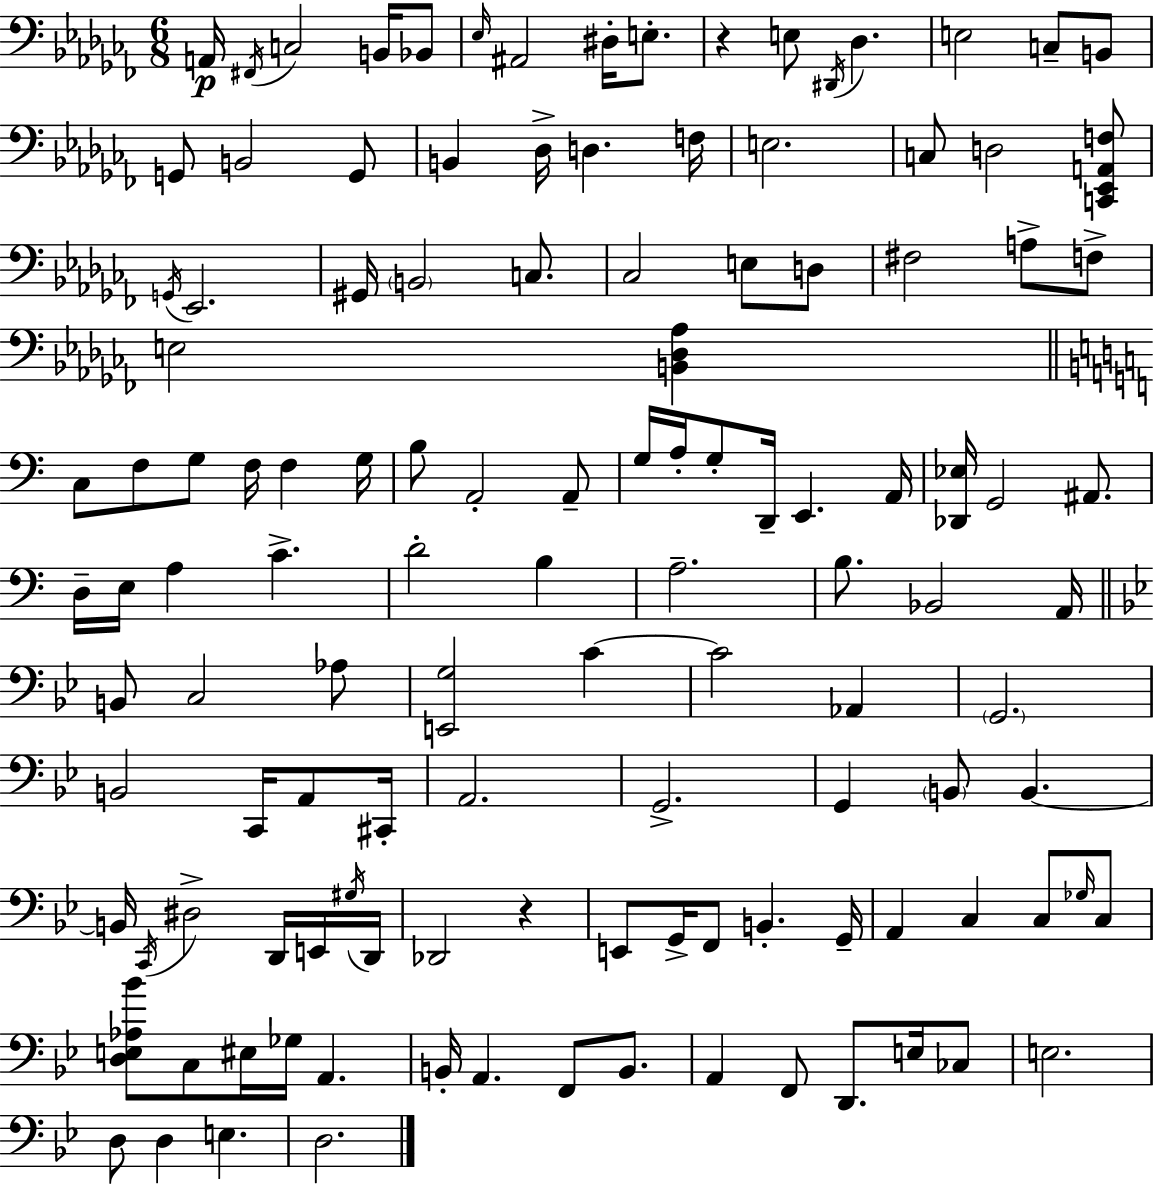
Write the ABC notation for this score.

X:1
T:
M:6/8
L:1/8
K:Abm clef=bass
!p!=A,,/2 {/^F,,/2} =C,4 =B,,/2 _B,, | {E,/2} ^A,,4 .^D,/2 .=E,3/2 | z2 =E, {/^D,,/2} _D,3 | =E,4 !tenuto!=C, =B,, |
=G,, =B,,4 =G,, | =B,,2 !accent!D,/2 =D,3 =F,/2 | =E,6 | =C, =D,4 [=C,,E,,=A,,=F,] |
{/=G,,/2} E,,6 | ^G,,/2 =B,,4 =C,3/2 | C,4 =E, =D, | ^F,4 !accent!=A, !accent!=F, |
=E,4 [=B,,D,A,]2 ||
K:C clef=bass
C, F, G, F,/2 F,2 G,/2 | B, .A,,4 !tenuto!A,, | G,/2 .A,/2 .G, !tenuto!D,,/2 E,,3 A,,/2 | [_D,,_E,]/2 G,,4 ^A,,3/2 |
!tenuto!D,/2 E,/2 A,2 !accent!C3 | .D4 B,2 | !tenuto!A,6 | B,3/2 _B,,4 A,,/2 ||
K:Bb clef=bass
=B,, C,4 _A, | [=E,,G,]4 C2- | C4 _A,,2 | G,,6 |
=B,,4 C,,/2 A,, .^C,,/2 | A,,6 | !accent!G,,6 | G,,2 =B,, =B,,3- |
=B,,/2 {/C,,/2} !accent!^D,4 =D,,/2 =E,,/2 {/^G,/2} =D,,/2 | _D,,4 z2 | =E,, !accent!G,,/2 F,, .=B,,3 !tenuto!G,,/2 | A,,2 C,2 C, {_G,/2} C, |
[D,=E,_A,B] C, ^E,/2 _G,/2 =A,,3 | .=B,,/2 A,,3 F,, =B,,3/2 | A,,2 F,, D,,3/2 =E,/2 _C, | =E,6 |
D, D,2 =E,3 | D,6 |]